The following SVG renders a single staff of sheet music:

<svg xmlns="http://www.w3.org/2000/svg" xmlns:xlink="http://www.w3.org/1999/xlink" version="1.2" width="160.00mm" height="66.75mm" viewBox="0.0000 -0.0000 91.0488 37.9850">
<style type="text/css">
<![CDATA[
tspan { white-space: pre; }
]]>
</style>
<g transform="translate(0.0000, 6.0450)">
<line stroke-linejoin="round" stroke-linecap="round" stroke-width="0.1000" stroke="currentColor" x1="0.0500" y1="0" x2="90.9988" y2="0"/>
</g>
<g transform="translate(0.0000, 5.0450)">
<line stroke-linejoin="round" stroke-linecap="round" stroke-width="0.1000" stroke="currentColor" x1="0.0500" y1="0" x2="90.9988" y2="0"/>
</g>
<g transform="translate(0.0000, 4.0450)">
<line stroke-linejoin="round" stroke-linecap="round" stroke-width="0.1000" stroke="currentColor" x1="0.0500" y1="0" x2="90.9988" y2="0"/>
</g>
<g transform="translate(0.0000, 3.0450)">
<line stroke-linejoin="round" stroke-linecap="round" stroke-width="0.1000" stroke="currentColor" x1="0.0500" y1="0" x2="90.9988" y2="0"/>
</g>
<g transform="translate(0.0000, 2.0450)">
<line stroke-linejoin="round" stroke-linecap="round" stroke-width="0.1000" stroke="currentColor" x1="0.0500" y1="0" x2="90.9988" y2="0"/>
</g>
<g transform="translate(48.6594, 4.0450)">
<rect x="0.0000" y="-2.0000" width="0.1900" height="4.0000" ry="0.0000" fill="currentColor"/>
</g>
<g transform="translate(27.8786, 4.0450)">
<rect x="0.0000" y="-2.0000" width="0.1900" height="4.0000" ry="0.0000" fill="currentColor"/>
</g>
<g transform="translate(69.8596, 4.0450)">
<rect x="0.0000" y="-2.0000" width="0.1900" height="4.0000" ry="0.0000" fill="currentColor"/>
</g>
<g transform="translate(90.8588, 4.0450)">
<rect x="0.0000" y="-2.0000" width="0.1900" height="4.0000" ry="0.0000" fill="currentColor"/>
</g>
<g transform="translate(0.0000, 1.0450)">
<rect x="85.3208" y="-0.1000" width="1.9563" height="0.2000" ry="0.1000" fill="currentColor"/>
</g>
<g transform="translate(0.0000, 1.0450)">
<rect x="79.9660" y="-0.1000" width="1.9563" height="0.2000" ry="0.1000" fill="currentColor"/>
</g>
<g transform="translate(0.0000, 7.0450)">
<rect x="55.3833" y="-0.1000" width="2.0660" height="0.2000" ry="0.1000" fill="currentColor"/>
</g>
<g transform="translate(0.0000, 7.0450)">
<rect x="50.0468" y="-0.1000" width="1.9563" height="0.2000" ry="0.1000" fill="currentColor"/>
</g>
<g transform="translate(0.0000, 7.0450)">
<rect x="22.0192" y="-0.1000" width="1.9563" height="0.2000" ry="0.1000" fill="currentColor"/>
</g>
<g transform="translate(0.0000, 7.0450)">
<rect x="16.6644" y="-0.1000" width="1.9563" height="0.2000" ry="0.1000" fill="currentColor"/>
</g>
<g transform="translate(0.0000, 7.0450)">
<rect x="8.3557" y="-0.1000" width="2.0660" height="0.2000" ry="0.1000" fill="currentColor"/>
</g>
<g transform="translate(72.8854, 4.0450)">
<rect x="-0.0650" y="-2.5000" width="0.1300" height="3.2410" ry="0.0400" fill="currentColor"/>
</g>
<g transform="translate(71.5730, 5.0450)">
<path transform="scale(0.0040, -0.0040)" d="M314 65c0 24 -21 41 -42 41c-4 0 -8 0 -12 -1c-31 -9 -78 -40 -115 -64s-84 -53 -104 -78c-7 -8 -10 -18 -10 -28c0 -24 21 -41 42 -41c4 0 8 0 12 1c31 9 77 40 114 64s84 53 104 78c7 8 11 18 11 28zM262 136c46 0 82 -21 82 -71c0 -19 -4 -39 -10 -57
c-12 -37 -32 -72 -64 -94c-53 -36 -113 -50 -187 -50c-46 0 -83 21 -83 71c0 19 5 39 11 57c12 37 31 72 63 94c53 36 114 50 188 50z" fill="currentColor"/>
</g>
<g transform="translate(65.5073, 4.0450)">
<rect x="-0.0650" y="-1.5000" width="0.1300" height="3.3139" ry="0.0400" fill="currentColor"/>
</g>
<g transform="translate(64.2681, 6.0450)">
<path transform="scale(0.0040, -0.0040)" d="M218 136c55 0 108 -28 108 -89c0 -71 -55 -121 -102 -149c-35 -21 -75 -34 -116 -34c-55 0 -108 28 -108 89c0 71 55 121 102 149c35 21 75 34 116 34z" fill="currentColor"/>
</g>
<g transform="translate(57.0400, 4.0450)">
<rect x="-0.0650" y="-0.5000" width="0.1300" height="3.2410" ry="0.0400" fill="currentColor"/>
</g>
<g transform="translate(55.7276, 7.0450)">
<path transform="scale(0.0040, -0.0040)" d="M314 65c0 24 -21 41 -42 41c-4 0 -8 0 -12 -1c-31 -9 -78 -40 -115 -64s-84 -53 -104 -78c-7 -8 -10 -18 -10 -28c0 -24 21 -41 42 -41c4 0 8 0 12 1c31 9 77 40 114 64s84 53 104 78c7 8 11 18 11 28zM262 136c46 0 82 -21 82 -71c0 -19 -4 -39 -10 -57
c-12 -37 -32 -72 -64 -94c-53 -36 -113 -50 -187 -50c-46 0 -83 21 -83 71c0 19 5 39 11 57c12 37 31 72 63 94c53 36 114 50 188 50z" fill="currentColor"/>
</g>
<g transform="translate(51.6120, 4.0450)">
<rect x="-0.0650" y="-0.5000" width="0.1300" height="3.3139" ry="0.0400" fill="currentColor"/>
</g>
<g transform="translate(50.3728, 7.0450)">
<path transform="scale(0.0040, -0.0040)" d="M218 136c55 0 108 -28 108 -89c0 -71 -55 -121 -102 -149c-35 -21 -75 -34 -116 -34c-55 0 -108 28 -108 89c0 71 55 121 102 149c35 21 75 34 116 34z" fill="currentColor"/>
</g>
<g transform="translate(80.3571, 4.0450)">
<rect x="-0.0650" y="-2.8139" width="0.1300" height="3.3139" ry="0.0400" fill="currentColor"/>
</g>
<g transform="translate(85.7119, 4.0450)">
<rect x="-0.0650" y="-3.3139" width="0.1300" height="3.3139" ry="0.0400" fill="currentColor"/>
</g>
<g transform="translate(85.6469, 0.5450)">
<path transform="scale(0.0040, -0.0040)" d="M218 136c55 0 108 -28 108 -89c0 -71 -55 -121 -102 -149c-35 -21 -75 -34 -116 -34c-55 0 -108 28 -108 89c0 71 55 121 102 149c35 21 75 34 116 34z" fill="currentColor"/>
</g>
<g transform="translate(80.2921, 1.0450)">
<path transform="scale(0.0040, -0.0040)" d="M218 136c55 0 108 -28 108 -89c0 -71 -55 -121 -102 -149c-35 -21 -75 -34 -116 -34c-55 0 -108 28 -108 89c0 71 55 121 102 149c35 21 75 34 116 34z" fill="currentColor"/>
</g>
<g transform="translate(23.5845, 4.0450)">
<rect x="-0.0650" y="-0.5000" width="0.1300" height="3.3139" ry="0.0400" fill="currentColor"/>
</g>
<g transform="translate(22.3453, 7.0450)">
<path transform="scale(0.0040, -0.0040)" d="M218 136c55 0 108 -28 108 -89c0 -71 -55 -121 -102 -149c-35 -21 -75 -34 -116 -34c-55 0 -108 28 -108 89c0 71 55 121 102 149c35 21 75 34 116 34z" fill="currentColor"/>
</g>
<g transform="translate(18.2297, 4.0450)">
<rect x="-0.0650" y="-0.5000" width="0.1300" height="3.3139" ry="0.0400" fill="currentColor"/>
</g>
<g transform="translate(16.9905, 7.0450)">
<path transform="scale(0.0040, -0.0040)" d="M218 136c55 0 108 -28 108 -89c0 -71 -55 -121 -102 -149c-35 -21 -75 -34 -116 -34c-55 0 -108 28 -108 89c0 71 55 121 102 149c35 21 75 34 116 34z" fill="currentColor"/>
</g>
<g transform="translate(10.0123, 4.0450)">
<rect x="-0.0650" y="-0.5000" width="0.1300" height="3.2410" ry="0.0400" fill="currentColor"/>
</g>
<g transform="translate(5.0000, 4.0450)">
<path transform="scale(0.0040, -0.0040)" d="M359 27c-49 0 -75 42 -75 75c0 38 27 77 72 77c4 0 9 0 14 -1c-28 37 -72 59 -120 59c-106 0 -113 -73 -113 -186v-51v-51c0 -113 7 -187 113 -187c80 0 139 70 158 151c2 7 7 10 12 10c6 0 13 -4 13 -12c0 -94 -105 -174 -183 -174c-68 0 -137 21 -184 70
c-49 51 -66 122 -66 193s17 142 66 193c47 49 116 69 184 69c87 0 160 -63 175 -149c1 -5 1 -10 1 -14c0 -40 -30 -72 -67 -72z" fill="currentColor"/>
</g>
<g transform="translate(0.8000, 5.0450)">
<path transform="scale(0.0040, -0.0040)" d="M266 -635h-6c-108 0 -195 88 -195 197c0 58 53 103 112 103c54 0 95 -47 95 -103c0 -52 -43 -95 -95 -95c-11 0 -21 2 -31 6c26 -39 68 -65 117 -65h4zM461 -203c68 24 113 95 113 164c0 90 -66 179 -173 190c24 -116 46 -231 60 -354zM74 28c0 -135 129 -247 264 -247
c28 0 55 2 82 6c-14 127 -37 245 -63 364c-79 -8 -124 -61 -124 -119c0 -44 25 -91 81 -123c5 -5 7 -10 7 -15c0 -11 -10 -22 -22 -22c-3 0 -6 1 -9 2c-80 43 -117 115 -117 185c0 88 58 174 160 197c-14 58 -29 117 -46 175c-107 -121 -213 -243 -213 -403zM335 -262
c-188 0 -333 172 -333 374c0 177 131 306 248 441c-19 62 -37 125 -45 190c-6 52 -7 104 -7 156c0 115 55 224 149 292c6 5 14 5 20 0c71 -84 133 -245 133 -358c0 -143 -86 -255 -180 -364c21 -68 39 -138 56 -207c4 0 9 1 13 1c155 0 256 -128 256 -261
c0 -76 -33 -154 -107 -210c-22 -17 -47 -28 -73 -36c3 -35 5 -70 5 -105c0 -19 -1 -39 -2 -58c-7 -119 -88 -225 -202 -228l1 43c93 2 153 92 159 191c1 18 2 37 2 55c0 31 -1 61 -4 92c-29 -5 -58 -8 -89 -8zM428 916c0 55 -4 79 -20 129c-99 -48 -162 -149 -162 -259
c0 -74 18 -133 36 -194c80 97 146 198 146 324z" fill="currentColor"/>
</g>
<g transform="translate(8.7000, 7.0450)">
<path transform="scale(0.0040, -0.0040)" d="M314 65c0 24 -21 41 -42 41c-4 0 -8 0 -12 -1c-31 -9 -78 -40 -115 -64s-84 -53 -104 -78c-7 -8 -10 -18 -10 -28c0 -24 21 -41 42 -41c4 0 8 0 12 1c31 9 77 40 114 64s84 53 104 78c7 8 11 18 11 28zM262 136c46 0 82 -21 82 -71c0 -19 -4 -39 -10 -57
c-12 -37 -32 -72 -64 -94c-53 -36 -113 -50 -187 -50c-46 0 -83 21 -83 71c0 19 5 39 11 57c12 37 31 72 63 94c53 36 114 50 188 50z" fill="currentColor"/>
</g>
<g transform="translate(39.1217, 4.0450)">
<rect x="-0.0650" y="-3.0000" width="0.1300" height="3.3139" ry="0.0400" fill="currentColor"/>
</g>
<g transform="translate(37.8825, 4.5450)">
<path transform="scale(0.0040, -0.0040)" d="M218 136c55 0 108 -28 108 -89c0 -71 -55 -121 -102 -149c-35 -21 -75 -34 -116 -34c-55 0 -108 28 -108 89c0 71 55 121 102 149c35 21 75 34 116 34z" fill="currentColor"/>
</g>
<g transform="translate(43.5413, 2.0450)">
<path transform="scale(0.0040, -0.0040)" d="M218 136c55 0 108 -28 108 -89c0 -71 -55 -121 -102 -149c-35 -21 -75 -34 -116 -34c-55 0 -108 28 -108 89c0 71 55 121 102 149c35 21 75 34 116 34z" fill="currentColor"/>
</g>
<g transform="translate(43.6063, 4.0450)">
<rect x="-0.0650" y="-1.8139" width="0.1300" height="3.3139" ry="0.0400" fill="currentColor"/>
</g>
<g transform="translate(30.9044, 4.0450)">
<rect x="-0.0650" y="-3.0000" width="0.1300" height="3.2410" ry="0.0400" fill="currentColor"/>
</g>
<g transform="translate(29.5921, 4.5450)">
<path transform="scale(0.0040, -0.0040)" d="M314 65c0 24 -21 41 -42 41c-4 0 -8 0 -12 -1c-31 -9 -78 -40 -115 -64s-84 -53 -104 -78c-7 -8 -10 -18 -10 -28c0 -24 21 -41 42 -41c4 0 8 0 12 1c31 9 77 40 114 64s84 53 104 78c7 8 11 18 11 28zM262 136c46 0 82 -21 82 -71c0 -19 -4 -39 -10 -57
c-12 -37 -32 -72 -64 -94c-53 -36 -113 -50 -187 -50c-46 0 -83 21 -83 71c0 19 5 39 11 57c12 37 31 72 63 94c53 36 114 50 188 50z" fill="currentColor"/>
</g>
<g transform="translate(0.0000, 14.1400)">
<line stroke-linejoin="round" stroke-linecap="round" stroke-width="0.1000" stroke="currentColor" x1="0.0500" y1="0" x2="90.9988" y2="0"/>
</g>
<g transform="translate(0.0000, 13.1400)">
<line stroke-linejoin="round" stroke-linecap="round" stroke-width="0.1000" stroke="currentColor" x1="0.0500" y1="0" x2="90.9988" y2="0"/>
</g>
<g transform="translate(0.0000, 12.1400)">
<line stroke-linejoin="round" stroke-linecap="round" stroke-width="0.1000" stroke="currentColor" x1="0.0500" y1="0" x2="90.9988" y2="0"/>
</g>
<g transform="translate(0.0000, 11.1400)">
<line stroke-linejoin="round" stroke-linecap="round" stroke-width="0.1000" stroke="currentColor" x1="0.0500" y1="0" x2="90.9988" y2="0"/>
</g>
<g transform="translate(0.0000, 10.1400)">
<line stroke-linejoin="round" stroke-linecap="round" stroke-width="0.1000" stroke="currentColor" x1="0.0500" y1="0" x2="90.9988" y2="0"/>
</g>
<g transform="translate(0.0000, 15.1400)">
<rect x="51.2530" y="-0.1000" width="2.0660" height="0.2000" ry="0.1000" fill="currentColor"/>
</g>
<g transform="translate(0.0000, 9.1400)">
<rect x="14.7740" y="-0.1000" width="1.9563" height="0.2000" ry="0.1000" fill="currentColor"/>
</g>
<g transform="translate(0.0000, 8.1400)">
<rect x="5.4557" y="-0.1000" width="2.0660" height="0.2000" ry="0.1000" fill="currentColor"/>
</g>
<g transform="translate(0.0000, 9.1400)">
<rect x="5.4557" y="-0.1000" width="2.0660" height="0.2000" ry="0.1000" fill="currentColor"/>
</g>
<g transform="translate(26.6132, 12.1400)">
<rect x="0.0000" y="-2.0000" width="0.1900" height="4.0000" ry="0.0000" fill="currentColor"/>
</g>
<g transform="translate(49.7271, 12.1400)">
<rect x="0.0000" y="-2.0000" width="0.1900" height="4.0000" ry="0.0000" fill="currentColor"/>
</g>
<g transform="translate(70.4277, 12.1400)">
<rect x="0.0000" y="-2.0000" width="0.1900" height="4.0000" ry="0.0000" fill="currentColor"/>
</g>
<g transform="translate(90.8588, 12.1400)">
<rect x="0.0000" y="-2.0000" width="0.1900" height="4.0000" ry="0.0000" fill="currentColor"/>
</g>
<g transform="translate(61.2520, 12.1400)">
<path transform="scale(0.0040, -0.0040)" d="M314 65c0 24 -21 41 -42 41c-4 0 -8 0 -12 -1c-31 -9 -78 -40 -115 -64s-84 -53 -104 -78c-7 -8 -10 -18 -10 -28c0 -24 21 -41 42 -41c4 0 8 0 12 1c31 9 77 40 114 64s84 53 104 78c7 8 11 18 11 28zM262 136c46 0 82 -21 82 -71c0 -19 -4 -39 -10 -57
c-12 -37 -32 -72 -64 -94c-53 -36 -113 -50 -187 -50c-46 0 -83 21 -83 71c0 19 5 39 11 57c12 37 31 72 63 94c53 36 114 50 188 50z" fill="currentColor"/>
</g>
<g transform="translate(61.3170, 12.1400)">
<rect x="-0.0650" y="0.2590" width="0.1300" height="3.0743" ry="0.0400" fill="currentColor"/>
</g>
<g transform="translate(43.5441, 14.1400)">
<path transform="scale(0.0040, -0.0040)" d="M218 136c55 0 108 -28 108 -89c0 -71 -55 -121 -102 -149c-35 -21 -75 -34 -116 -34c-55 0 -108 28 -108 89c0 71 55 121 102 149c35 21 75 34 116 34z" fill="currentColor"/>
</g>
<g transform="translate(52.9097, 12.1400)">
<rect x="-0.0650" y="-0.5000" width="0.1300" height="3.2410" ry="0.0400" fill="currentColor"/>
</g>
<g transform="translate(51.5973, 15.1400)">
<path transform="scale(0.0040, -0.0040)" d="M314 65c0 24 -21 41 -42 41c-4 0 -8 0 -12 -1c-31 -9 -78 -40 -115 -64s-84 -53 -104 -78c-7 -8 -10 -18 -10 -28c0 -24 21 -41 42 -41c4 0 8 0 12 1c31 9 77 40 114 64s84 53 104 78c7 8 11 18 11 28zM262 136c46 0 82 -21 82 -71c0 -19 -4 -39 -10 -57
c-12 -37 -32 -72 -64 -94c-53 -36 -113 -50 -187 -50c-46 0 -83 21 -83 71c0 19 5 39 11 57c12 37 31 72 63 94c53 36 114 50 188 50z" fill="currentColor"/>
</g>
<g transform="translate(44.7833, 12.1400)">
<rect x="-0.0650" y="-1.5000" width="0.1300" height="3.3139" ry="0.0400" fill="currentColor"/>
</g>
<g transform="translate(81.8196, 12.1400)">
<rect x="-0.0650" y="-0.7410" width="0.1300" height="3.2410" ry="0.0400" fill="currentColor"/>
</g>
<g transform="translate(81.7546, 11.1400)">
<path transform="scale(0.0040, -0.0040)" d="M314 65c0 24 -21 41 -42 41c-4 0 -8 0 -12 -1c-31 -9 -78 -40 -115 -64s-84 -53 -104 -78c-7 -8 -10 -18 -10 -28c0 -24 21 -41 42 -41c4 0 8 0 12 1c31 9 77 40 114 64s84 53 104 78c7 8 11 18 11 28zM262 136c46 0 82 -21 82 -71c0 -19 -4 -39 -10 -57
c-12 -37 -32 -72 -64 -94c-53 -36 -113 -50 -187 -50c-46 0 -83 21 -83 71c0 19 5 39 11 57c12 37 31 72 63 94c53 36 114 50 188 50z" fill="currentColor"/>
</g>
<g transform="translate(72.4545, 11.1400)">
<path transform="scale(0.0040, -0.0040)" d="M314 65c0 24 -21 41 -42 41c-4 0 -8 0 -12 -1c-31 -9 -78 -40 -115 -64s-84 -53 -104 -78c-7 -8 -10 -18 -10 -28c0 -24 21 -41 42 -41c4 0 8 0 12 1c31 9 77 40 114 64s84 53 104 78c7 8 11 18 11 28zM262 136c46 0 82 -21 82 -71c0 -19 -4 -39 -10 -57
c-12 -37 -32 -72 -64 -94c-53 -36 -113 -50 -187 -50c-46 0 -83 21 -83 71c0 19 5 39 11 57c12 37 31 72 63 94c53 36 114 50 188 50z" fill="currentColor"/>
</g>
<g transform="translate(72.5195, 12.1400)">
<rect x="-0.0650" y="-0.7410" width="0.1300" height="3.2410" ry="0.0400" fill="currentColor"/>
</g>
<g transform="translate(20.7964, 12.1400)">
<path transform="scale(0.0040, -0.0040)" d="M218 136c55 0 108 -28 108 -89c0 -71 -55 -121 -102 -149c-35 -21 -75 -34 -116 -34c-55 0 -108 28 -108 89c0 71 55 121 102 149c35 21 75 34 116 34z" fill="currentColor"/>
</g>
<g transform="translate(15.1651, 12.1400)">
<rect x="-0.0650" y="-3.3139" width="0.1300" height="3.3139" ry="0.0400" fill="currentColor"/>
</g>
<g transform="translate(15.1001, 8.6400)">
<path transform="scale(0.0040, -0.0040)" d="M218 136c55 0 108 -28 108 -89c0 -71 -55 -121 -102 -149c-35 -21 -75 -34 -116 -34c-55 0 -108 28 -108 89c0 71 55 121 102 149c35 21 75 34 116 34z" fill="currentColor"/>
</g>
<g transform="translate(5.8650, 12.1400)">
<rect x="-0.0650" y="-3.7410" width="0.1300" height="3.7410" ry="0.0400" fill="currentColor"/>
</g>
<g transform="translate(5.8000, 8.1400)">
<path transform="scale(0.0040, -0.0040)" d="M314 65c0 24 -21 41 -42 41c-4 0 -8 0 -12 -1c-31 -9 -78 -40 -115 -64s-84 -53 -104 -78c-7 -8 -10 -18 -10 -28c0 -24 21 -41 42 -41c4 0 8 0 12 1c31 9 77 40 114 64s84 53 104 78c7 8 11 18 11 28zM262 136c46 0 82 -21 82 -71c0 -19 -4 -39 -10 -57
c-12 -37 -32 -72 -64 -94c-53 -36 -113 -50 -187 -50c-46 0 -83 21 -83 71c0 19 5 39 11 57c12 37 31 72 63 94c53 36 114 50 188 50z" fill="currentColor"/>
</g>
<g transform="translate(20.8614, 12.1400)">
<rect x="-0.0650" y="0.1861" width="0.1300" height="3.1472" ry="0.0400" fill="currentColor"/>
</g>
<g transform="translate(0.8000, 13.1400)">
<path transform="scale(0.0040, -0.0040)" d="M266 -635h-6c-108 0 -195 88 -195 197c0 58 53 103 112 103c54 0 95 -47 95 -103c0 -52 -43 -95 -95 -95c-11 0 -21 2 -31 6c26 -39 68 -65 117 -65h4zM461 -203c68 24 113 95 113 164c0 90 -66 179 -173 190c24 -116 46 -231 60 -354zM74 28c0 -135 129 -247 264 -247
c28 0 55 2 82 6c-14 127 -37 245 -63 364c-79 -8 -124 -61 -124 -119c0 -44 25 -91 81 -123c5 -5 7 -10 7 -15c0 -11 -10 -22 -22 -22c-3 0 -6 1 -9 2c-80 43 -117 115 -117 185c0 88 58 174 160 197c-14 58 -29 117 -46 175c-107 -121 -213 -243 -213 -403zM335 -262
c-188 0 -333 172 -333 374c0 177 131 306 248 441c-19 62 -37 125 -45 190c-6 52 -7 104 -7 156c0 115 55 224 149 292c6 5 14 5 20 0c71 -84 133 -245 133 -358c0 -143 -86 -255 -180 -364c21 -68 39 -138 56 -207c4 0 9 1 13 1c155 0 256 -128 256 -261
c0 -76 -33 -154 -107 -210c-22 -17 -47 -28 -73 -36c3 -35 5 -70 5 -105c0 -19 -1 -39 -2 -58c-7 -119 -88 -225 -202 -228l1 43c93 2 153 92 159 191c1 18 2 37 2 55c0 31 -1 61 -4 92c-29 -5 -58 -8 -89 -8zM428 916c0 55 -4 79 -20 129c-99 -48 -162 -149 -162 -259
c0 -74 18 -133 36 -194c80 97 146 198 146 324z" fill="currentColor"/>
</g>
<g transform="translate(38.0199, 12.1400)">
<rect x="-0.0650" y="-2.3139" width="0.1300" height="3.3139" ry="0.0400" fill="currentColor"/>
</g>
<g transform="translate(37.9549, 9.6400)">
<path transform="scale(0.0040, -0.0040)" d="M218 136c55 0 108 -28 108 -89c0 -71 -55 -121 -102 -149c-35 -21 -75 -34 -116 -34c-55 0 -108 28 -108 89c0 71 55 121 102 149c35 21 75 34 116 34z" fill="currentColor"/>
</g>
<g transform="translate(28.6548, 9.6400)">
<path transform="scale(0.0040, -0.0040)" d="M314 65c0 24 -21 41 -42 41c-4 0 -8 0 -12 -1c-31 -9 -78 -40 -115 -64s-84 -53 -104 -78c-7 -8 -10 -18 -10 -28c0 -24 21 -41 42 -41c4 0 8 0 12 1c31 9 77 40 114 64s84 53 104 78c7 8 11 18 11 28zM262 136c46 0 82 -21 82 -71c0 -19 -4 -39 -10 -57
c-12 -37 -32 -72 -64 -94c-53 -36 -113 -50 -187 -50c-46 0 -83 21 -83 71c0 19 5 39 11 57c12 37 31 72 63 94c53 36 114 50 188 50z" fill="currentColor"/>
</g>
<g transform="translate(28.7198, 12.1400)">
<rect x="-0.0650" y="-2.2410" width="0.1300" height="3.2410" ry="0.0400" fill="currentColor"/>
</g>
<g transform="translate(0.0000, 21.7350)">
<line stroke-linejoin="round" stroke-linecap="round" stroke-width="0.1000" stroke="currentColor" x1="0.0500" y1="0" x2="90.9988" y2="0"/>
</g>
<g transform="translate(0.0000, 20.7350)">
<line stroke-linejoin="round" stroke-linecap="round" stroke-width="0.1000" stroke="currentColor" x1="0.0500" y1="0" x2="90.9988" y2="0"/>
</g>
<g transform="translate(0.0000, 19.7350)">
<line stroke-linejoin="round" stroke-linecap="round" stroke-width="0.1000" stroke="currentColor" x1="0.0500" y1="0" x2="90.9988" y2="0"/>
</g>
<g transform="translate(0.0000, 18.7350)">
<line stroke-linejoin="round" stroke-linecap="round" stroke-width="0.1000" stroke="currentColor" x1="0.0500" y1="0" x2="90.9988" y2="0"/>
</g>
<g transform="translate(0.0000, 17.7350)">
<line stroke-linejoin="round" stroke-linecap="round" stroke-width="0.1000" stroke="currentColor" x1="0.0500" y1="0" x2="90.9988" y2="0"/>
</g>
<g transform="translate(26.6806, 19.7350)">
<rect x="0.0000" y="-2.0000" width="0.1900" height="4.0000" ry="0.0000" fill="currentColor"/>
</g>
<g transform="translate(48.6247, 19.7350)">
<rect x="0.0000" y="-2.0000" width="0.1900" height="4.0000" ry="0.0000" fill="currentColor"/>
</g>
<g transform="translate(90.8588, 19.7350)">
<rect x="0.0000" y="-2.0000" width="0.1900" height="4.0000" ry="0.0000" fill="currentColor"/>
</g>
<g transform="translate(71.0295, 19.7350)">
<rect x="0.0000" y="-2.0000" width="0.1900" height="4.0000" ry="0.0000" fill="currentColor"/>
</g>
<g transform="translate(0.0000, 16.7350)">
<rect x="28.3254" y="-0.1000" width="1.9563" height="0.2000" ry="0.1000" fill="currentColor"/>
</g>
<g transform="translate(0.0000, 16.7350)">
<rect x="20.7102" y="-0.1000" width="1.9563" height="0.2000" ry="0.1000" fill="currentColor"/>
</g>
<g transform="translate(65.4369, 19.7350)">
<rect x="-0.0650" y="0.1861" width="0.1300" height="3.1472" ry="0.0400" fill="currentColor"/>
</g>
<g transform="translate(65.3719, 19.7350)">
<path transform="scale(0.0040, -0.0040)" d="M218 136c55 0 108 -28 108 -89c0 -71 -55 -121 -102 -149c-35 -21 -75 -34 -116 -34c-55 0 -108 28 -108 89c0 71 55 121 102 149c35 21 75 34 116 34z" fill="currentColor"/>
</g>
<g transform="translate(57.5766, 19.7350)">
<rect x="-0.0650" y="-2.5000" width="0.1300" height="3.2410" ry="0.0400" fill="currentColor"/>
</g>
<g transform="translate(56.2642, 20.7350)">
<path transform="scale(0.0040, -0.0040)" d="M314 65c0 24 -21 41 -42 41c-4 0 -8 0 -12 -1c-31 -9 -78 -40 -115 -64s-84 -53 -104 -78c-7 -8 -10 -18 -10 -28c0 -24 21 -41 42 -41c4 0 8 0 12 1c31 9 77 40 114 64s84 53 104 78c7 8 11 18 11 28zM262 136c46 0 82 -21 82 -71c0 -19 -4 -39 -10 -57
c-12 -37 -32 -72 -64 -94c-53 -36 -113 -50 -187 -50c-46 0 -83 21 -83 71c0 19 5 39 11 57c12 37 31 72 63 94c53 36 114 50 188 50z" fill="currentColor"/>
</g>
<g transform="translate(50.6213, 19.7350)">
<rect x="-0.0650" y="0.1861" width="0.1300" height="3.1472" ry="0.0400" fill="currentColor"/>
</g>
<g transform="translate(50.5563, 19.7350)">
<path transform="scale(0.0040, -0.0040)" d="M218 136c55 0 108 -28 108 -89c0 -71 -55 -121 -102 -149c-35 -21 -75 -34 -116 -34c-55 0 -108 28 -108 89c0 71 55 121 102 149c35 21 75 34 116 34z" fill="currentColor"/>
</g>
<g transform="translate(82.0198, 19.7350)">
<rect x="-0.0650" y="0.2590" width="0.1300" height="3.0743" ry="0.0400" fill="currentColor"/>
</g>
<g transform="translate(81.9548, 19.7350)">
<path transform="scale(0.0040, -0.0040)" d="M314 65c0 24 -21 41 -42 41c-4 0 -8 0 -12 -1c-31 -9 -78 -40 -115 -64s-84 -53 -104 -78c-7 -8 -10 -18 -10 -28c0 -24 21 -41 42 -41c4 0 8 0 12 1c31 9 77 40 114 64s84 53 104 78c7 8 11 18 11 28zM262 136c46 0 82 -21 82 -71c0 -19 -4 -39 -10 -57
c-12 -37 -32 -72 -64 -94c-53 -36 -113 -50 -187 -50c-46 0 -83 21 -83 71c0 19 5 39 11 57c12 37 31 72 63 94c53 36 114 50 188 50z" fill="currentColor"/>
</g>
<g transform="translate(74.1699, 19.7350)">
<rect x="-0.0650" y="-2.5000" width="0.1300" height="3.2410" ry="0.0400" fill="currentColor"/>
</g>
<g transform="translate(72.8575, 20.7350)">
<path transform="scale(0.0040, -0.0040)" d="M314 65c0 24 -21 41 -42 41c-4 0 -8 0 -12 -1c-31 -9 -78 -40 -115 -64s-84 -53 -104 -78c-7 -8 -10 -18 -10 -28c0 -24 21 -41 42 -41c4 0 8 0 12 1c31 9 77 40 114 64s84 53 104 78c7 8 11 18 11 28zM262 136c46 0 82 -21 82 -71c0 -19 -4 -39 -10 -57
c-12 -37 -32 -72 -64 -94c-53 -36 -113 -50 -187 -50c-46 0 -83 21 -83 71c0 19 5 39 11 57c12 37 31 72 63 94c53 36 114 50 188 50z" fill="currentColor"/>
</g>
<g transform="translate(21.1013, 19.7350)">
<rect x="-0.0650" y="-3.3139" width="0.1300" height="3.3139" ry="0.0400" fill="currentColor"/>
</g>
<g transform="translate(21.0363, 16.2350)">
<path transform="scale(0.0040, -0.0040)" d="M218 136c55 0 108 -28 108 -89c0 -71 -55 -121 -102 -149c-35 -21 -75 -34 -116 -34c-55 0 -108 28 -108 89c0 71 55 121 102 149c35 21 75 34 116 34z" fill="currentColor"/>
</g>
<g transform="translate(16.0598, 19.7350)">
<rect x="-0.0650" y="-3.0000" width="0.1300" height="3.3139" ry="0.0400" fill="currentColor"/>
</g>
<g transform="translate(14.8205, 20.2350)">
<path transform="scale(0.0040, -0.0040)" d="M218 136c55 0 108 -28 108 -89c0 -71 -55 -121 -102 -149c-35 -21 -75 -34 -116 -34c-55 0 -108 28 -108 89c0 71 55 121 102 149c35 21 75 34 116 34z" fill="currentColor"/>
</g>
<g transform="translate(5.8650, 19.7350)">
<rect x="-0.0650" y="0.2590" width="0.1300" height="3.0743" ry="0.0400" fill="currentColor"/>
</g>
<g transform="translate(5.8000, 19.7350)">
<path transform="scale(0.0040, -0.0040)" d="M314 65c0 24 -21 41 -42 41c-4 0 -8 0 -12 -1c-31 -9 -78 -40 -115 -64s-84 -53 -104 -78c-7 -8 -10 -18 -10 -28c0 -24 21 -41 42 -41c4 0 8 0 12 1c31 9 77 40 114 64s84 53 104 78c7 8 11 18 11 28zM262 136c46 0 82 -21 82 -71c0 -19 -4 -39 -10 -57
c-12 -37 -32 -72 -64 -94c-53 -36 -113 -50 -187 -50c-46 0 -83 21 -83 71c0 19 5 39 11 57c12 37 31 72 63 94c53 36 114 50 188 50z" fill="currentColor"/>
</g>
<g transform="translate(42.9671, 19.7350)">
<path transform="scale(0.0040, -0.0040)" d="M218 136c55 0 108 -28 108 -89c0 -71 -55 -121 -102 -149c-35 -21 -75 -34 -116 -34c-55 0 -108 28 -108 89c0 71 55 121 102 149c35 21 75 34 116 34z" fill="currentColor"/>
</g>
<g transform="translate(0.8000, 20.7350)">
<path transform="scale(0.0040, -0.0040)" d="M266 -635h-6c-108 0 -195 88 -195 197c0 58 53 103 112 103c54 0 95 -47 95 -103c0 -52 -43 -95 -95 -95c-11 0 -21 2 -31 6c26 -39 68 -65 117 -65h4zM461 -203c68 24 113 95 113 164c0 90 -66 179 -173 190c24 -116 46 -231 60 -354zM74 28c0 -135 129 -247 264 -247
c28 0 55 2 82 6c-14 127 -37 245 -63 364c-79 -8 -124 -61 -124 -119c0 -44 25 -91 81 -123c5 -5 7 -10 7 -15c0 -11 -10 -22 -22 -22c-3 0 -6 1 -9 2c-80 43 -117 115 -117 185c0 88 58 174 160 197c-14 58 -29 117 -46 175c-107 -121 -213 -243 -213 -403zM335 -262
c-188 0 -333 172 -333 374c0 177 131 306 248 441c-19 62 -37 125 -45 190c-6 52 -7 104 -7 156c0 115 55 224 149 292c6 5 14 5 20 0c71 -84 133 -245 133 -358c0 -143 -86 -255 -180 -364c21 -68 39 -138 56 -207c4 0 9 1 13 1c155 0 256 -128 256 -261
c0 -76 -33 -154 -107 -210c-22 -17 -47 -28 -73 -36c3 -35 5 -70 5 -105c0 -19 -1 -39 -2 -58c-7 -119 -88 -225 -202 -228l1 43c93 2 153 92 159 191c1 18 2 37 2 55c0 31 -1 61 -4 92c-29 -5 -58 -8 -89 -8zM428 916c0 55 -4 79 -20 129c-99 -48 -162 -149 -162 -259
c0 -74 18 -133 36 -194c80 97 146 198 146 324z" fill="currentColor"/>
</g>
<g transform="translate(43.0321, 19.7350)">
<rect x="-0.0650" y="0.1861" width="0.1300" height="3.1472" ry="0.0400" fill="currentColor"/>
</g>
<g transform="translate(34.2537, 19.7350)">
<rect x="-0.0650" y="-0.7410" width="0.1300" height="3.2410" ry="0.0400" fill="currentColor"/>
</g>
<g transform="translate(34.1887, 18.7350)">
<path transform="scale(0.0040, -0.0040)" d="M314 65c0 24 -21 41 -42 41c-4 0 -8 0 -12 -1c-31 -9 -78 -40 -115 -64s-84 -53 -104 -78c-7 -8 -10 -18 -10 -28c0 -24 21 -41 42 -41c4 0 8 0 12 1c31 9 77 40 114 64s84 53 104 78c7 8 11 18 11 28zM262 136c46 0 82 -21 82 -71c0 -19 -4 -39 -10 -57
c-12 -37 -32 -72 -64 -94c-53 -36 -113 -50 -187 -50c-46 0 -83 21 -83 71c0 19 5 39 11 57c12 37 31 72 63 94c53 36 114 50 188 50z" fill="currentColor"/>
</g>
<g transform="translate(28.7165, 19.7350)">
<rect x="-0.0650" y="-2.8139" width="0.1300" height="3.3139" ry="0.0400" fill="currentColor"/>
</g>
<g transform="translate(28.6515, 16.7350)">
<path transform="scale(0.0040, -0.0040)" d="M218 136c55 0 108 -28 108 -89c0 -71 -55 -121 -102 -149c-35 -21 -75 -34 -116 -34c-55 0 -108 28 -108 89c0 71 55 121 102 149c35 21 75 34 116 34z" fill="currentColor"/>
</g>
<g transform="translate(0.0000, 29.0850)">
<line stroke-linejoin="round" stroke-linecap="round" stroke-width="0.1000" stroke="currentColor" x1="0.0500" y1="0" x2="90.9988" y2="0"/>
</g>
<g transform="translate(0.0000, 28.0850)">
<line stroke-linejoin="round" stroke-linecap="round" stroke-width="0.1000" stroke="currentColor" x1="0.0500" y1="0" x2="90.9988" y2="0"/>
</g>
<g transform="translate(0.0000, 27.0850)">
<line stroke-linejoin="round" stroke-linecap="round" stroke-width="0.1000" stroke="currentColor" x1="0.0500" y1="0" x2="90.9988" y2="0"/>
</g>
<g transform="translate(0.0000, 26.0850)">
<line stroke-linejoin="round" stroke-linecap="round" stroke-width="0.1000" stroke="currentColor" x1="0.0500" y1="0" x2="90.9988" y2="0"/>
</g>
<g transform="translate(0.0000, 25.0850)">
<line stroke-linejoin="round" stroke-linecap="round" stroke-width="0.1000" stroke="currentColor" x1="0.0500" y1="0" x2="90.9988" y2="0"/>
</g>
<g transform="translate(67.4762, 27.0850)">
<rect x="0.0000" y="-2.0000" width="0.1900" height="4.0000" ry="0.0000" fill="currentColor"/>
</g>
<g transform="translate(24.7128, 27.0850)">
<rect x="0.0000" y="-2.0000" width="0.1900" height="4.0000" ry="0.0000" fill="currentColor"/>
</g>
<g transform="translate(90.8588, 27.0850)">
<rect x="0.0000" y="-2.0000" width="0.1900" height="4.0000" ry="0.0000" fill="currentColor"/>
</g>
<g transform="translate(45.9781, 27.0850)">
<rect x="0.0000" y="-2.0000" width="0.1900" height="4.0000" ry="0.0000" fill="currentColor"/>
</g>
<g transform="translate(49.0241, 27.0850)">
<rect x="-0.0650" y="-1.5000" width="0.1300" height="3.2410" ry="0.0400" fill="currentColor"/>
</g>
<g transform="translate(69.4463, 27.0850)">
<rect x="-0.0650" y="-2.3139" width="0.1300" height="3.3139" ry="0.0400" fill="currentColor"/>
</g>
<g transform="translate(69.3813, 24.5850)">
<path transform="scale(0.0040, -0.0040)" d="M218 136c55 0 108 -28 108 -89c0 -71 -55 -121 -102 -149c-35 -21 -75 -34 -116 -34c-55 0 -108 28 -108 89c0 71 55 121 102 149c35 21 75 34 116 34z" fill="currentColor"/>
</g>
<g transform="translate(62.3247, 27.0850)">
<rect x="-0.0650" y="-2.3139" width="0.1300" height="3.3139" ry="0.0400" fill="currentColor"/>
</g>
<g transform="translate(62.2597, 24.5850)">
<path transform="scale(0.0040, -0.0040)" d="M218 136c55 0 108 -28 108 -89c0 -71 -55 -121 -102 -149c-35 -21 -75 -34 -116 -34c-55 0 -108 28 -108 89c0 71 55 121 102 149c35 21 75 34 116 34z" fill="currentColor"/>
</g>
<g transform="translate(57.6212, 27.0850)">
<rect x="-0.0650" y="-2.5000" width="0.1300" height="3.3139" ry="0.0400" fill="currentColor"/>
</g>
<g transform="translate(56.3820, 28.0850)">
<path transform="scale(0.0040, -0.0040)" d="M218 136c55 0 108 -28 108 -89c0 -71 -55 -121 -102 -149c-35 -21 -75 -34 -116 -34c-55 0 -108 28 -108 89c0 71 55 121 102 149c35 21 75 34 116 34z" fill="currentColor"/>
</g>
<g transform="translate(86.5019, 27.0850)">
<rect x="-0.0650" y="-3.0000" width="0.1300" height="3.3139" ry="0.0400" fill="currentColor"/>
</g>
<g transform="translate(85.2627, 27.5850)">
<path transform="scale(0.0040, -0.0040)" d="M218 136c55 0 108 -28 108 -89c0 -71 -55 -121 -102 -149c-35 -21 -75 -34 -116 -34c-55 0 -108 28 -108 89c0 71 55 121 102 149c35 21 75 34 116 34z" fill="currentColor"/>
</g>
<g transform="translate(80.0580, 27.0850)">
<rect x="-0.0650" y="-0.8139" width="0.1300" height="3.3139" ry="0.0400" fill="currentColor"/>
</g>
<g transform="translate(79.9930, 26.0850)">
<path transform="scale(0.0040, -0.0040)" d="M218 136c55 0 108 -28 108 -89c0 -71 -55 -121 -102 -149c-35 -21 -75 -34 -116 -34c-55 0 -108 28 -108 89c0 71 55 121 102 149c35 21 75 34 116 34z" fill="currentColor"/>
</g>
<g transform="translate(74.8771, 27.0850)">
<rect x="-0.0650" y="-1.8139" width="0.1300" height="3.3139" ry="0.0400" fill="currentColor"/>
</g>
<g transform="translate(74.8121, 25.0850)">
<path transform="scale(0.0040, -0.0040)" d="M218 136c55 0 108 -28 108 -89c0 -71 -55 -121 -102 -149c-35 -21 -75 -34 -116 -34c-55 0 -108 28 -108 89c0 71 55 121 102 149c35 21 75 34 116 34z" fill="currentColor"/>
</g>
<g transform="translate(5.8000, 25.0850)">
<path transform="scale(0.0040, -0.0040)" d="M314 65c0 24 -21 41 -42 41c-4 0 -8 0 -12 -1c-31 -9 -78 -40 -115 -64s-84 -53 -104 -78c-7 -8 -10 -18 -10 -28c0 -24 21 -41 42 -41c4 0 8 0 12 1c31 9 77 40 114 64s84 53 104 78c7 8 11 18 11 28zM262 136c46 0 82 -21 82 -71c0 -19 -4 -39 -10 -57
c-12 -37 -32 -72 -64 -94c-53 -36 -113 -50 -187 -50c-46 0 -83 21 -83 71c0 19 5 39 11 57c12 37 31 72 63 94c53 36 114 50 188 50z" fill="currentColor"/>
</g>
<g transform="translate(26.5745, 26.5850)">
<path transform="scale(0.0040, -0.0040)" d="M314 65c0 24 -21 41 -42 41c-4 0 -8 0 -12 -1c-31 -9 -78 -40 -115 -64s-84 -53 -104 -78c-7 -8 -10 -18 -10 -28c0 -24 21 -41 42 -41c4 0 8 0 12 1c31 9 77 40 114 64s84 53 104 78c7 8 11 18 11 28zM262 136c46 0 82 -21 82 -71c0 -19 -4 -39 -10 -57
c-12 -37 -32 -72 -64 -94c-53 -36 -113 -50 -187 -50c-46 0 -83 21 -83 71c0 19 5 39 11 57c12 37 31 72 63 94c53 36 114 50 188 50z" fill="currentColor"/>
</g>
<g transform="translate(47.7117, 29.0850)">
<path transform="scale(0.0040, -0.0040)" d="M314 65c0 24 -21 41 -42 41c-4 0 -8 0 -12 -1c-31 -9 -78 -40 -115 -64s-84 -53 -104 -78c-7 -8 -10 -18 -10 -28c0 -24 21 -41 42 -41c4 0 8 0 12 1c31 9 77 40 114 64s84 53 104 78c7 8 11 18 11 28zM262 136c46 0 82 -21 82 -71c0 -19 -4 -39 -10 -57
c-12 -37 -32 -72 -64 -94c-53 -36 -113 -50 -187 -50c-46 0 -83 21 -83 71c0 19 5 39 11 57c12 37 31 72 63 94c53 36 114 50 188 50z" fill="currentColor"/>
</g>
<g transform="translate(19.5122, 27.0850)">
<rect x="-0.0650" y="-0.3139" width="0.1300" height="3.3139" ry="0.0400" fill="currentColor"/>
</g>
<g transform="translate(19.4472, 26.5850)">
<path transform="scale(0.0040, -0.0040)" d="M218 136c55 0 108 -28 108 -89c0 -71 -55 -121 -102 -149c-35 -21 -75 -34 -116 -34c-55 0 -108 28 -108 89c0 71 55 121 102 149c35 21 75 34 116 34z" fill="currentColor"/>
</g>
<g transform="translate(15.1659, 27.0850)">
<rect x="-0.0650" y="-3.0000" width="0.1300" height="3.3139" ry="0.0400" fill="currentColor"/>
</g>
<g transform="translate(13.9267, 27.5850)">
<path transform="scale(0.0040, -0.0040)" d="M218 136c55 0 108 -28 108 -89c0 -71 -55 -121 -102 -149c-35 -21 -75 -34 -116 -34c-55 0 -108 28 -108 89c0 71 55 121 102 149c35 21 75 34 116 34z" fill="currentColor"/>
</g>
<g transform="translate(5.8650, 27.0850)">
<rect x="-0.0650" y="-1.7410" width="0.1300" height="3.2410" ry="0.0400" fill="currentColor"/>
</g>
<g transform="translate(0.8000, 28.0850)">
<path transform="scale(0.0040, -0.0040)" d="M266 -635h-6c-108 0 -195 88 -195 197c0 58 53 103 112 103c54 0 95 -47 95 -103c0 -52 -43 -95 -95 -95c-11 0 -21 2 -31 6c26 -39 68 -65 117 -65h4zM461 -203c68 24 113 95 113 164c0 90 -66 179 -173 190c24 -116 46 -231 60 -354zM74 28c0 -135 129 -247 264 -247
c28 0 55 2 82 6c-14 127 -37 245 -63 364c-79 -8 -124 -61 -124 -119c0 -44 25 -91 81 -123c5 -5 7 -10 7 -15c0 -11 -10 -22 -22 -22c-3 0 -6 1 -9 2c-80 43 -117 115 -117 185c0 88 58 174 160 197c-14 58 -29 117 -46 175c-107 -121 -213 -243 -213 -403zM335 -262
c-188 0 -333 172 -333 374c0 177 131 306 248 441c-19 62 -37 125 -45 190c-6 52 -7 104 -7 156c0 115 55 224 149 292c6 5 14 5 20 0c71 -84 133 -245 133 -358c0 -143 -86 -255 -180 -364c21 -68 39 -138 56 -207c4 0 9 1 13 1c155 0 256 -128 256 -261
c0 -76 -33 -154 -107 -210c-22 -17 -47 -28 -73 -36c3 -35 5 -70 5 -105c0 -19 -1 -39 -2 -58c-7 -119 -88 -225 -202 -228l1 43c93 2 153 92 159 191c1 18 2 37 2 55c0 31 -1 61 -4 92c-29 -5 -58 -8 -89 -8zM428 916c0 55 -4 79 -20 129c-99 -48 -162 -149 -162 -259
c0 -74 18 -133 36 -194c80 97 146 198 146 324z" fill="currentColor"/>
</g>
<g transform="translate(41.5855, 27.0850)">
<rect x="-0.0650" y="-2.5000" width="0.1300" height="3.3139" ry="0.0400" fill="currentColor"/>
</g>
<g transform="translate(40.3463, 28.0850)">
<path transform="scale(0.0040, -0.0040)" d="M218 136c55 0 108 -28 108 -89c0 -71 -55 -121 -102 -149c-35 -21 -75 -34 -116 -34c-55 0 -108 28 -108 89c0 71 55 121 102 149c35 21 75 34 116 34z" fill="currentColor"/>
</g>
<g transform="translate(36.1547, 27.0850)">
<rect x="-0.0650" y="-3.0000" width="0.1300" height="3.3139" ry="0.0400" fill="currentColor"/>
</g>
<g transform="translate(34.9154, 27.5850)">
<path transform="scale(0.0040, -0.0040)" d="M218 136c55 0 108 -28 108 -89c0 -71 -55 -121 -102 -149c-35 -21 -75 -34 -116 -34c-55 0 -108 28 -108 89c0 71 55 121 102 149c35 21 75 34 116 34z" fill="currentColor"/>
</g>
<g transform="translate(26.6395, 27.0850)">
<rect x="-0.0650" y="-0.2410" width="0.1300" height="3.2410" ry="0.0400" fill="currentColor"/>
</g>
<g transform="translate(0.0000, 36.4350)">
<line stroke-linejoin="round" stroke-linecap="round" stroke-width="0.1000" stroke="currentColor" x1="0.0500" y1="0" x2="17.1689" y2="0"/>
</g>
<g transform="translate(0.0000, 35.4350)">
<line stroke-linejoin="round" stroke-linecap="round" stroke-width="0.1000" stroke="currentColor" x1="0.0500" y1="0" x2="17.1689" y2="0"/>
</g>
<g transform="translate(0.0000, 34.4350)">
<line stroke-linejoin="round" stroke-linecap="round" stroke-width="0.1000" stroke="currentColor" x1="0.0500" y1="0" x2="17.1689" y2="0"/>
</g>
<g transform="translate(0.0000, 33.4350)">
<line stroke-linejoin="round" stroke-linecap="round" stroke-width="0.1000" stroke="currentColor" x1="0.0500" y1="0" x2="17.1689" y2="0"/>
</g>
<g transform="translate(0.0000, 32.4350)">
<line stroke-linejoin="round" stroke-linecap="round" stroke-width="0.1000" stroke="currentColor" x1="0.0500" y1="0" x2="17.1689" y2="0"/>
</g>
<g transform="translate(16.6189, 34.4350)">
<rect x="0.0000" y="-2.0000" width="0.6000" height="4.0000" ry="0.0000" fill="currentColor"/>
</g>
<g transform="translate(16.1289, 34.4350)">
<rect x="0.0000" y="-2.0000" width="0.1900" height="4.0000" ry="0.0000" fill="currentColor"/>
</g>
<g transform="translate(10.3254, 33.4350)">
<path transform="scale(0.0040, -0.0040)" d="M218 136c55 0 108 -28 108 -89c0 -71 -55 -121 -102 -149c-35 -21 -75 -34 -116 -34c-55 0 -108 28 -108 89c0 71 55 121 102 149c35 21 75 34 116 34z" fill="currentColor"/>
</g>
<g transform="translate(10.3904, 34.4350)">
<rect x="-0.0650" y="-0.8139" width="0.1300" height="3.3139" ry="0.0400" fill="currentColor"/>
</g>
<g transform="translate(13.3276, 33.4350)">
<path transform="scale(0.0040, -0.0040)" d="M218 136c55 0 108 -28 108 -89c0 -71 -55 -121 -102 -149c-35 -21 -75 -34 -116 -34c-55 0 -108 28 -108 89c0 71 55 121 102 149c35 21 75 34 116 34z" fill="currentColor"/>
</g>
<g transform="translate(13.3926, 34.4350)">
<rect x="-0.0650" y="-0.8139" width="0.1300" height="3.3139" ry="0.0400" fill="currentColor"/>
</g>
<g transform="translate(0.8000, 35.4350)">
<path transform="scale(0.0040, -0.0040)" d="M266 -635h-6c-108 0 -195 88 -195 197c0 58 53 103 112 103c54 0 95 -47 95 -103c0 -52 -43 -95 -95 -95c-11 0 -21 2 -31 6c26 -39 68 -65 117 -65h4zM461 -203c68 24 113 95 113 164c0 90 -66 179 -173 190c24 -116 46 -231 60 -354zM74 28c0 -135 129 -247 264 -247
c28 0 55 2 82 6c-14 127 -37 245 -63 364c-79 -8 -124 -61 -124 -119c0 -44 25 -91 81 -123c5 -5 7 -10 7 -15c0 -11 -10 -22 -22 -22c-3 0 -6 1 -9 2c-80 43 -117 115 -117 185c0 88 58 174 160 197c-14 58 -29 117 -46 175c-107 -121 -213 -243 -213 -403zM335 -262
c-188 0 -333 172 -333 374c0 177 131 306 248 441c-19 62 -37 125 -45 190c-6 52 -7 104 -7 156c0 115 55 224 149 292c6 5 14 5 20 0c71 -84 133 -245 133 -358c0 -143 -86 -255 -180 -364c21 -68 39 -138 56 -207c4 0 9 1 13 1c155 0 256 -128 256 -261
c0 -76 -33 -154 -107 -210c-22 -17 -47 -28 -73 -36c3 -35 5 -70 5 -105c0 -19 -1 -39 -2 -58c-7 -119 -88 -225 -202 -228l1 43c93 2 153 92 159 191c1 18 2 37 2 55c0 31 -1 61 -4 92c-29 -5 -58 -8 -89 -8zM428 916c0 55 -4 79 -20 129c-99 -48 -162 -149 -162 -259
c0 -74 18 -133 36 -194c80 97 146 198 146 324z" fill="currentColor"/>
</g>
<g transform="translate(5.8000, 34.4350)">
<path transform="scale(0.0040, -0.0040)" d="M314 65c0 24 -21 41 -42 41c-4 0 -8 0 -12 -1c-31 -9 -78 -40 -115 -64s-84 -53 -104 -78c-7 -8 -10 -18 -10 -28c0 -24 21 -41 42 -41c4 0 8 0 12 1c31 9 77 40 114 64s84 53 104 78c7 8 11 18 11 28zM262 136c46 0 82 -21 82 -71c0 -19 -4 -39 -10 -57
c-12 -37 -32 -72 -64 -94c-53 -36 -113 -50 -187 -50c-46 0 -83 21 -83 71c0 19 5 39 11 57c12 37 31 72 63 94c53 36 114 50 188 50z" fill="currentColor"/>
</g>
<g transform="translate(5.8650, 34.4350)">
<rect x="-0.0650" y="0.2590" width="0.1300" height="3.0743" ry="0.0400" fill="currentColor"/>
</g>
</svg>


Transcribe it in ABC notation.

X:1
T:
M:C
L:1/8
K:C
C4 C2 C2 | A4 A2 f2 | C2 C4 E2 | G4 a2 b2 |
c'4 b2 B2 | g4 g2 E2 | C4 B4 | d4 d4 |
B4 A2 b2 | a2 d4 B2 | B2 G4 B2 | G4 B4 |
f4 A2 c2 | c4 A2 G2 | E4 G2 g2 | g2 f2 d2 A2 |
B4 d2 d2 |]